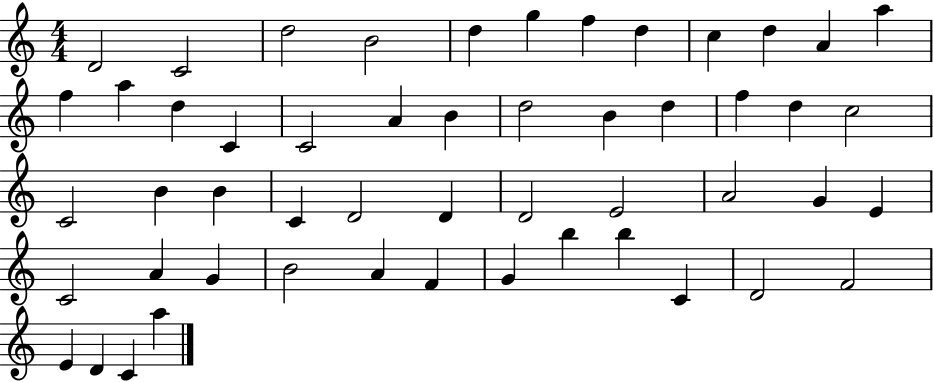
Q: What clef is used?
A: treble